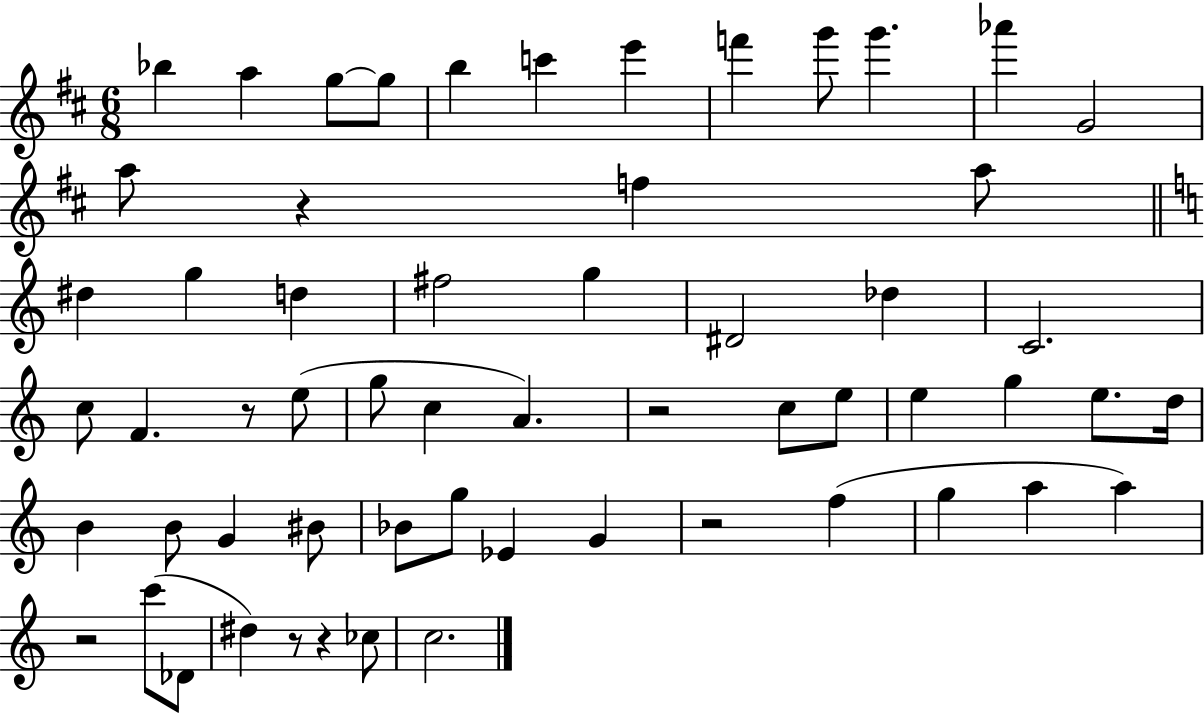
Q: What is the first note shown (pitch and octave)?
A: Bb5